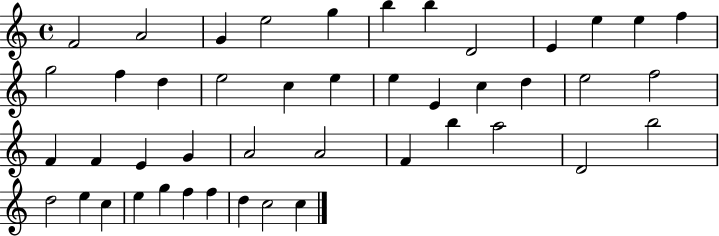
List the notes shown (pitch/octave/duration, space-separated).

F4/h A4/h G4/q E5/h G5/q B5/q B5/q D4/h E4/q E5/q E5/q F5/q G5/h F5/q D5/q E5/h C5/q E5/q E5/q E4/q C5/q D5/q E5/h F5/h F4/q F4/q E4/q G4/q A4/h A4/h F4/q B5/q A5/h D4/h B5/h D5/h E5/q C5/q E5/q G5/q F5/q F5/q D5/q C5/h C5/q